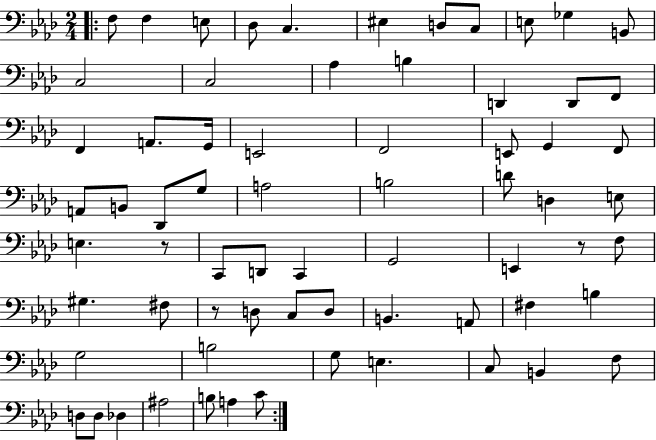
F3/e F3/q E3/e Db3/e C3/q. E#3/q D3/e C3/e E3/e Gb3/q B2/e C3/h C3/h Ab3/q B3/q D2/q D2/e F2/e F2/q A2/e. G2/s E2/h F2/h E2/e G2/q F2/e A2/e B2/e Db2/e G3/e A3/h B3/h D4/e D3/q E3/e E3/q. R/e C2/e D2/e C2/q G2/h E2/q R/e F3/e G#3/q. F#3/e R/e D3/e C3/e D3/e B2/q. A2/e F#3/q B3/q G3/h B3/h G3/e E3/q. C3/e B2/q F3/e D3/e D3/e Db3/q A#3/h B3/e A3/q C4/e